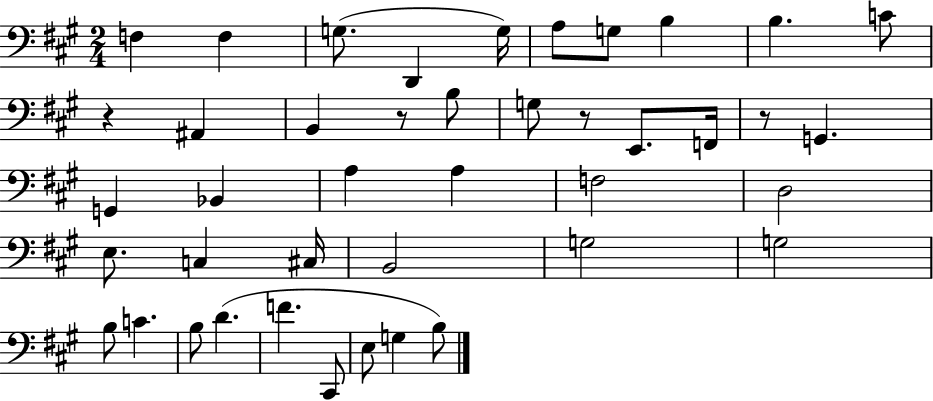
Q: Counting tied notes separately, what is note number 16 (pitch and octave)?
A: F2